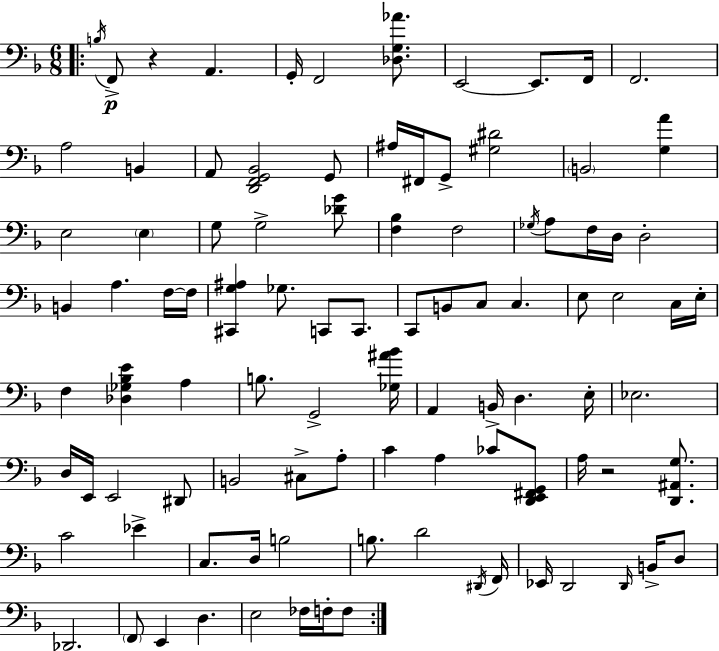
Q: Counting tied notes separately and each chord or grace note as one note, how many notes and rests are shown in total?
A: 97